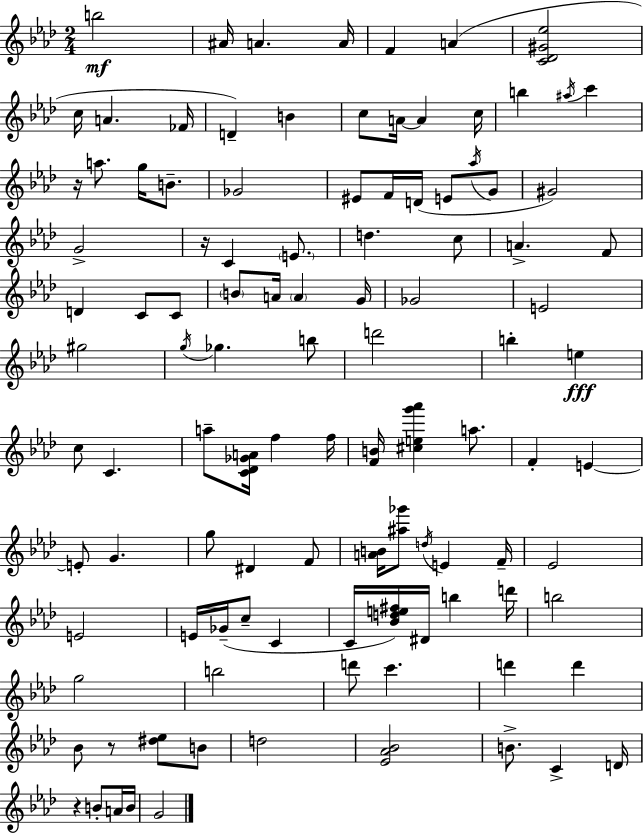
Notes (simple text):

B5/h A#4/s A4/q. A4/s F4/q A4/q [C4,Db4,G#4,Eb5]/h C5/s A4/q. Fb4/s D4/q B4/q C5/e A4/s A4/q C5/s B5/q {A#5/s} C6/q R/s A5/e. G5/s B4/e. Gb4/h E#4/e F4/s D4/s E4/e {Ab5/s} G4/e G#4/h G4/h R/s C4/q E4/e. D5/q. C5/e A4/q. F4/e D4/q C4/e C4/e B4/e A4/s A4/q G4/s Gb4/h E4/h G#5/h {G5/s} Gb5/q. B5/e D6/h B5/q E5/q C5/e C4/q. A5/e [C4,Db4,Gb4,A4]/s F5/q F5/s [F4,B4]/s [C#5,E5,G6,Ab6]/q A5/e. F4/q E4/q E4/e G4/q. G5/e D#4/q F4/e [A4,B4]/s [A#5,Gb6]/e {D5/s} E4/q F4/s Eb4/h E4/h E4/s Gb4/s C5/e C4/q C4/s [Bb4,D5,E5,F#5]/s D#4/s B5/q D6/s B5/h G5/h B5/h D6/e C6/q. D6/q D6/q Bb4/e R/e [D#5,Eb5]/e B4/e D5/h [Eb4,Ab4,Bb4]/h B4/e. C4/q D4/s R/q B4/e A4/s B4/s G4/h